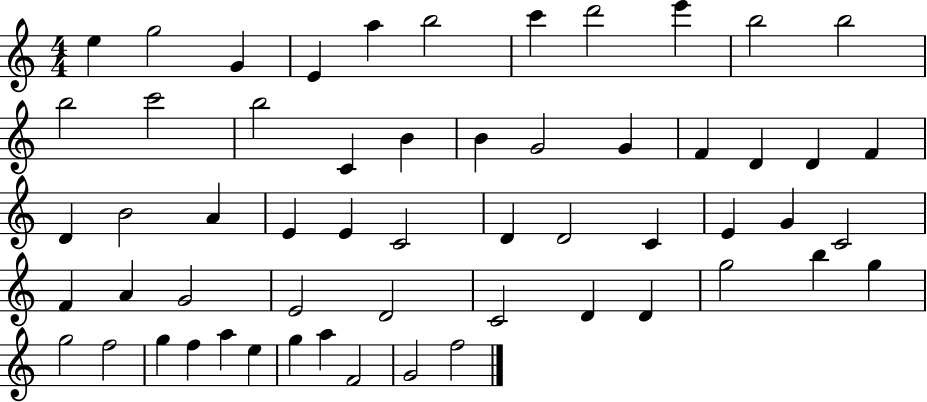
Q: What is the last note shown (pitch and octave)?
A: F5